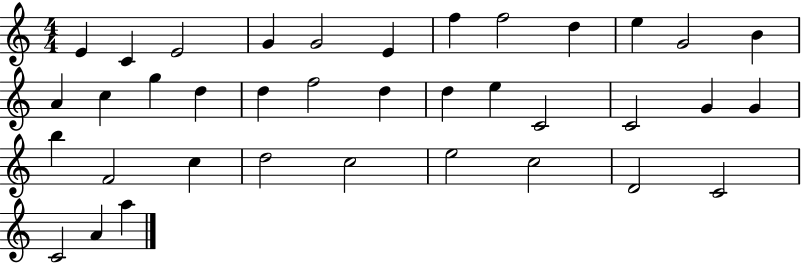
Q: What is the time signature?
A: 4/4